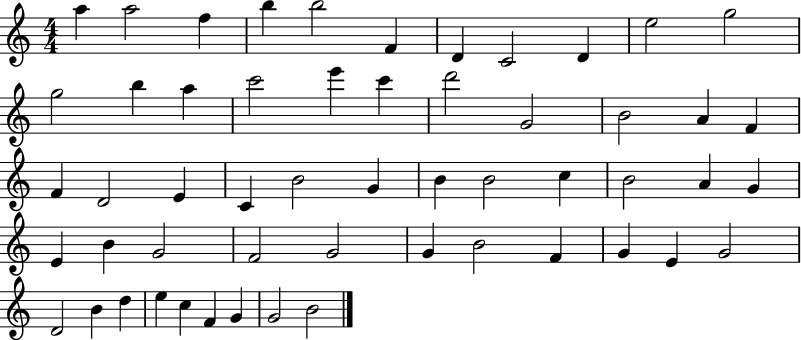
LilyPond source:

{
  \clef treble
  \numericTimeSignature
  \time 4/4
  \key c \major
  a''4 a''2 f''4 | b''4 b''2 f'4 | d'4 c'2 d'4 | e''2 g''2 | \break g''2 b''4 a''4 | c'''2 e'''4 c'''4 | d'''2 g'2 | b'2 a'4 f'4 | \break f'4 d'2 e'4 | c'4 b'2 g'4 | b'4 b'2 c''4 | b'2 a'4 g'4 | \break e'4 b'4 g'2 | f'2 g'2 | g'4 b'2 f'4 | g'4 e'4 g'2 | \break d'2 b'4 d''4 | e''4 c''4 f'4 g'4 | g'2 b'2 | \bar "|."
}